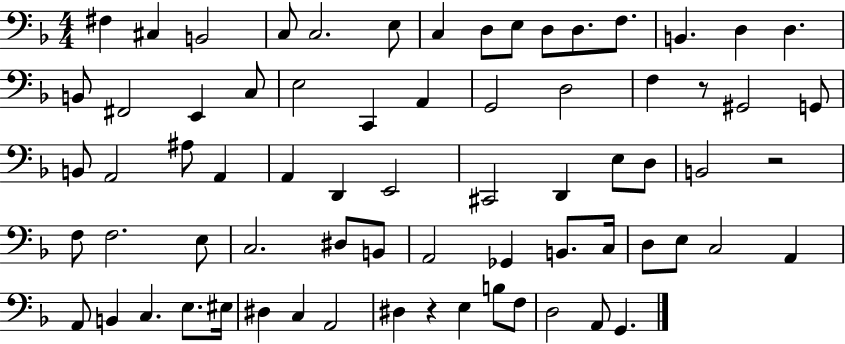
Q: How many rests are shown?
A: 3